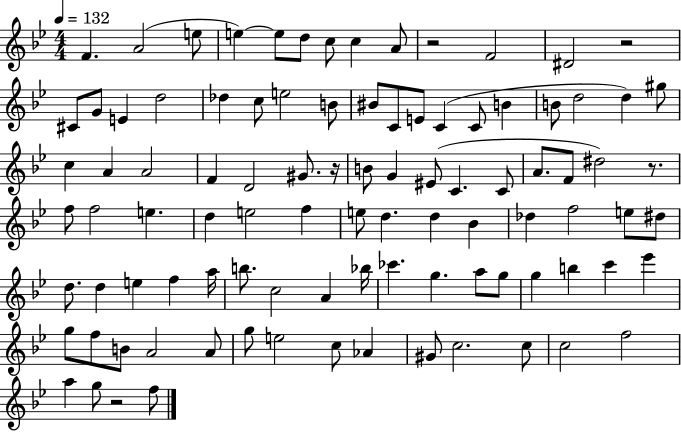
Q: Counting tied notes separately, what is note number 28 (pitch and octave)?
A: D5